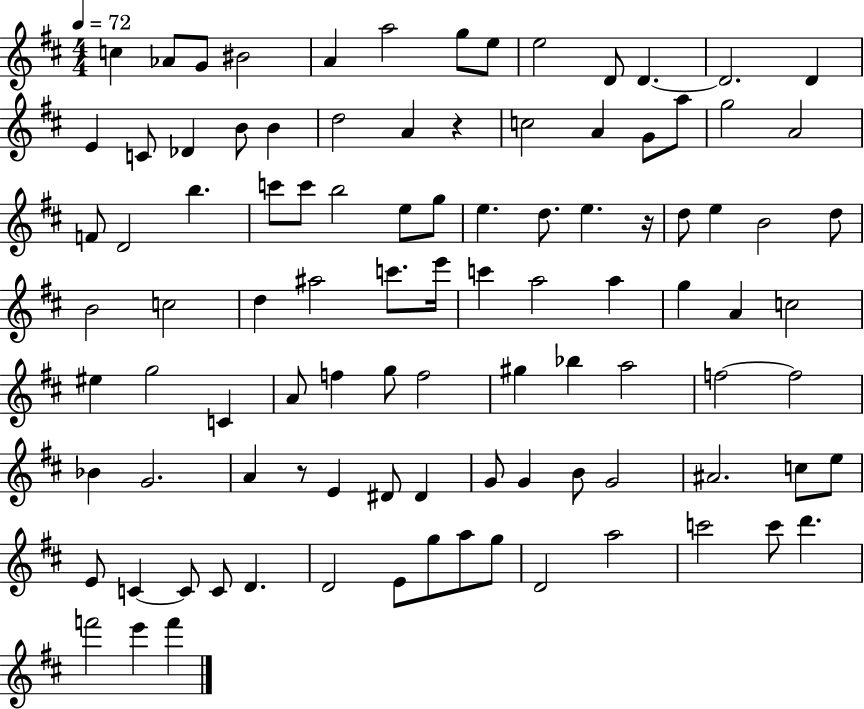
C5/q Ab4/e G4/e B#4/h A4/q A5/h G5/e E5/e E5/h D4/e D4/q. D4/h. D4/q E4/q C4/e Db4/q B4/e B4/q D5/h A4/q R/q C5/h A4/q G4/e A5/e G5/h A4/h F4/e D4/h B5/q. C6/e C6/e B5/h E5/e G5/e E5/q. D5/e. E5/q. R/s D5/e E5/q B4/h D5/e B4/h C5/h D5/q A#5/h C6/e. E6/s C6/q A5/h A5/q G5/q A4/q C5/h E#5/q G5/h C4/q A4/e F5/q G5/e F5/h G#5/q Bb5/q A5/h F5/h F5/h Bb4/q G4/h. A4/q R/e E4/q D#4/e D#4/q G4/e G4/q B4/e G4/h A#4/h. C5/e E5/e E4/e C4/q C4/e C4/e D4/q. D4/h E4/e G5/e A5/e G5/e D4/h A5/h C6/h C6/e D6/q. F6/h E6/q F6/q